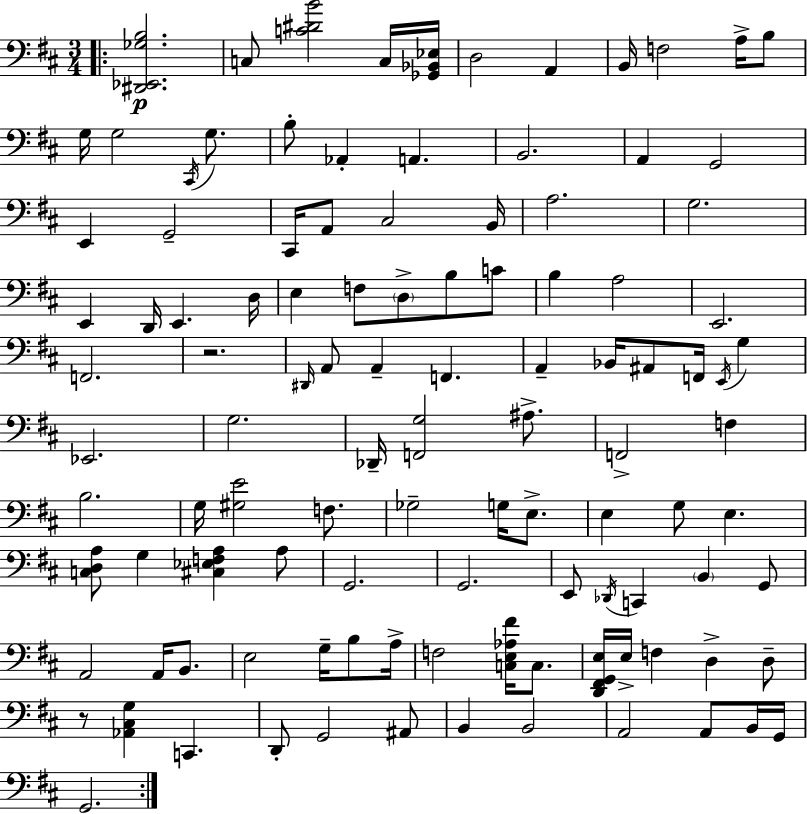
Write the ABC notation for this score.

X:1
T:
M:3/4
L:1/8
K:D clef=bass
|: !p![^D,,_E,,_G,B,]6 | =C, [=C^DB]4 =C,/2 [_G,,_B,,_E,]/2 | D,4 A,,2 | B,,/2 =F,4 !accent!A,/2 B, |
G,/2 G,4 {/C,,/2} G,3/2 | .B, ._A,,2 =A,,3 | B,,6 | A,,2 G,,4 |
E,,2 !tenuto!G,,4 | C,,/2 A,, C,4 B,,/2 | A,6 | G,6 |
E,,2 D,,/2 E,,3 D,/2 | E,2 =F, !accent!D, B, =C | B,2 A,4 | E,,6 |
=F,,6 | z6 | {^D,,/2} A,, !tenuto!A,,2 =F,,3 | !tenuto!A,,2 _B,,/2 ^A,, =F,,/2 {/E,,/2} G,2 |
_E,,6 | G,6 | !tenuto!_D,,/2 [=F,,G,]4 !accent!^A,3/2 | !accent!=F,,4 =F,2 |
B,6 | G,/2 [^G,E]4 =F,3/2 | !tenuto!_G,4 =G,/2 !accent!E,3/2 | E,2 G, E,3 |
[=C,D,A,] G,2 [^C,_E,=F,A,]2 A, | G,,6 | G,,6 | E,, {/_D,,/2} =C,,2 B,,2 G,, |
A,,4 A,,/2 B,,3/2 | E,4 !tenuto!G,/2 B, !accent!A,/2 | =F,4 [=C,E,_A,^F]/2 =C,3/2 | [D,,F,,G,,E,]/2 !accent!E,/2 =F,2 !accent!D,2 !tenuto!D, |
z [_A,,C,G,]2 =C,,3 | .D,, G,,4 ^A,, | B,,2 B,,4 | A,,4 A,, B,,/2 G,,/2 |
G,,6 :|